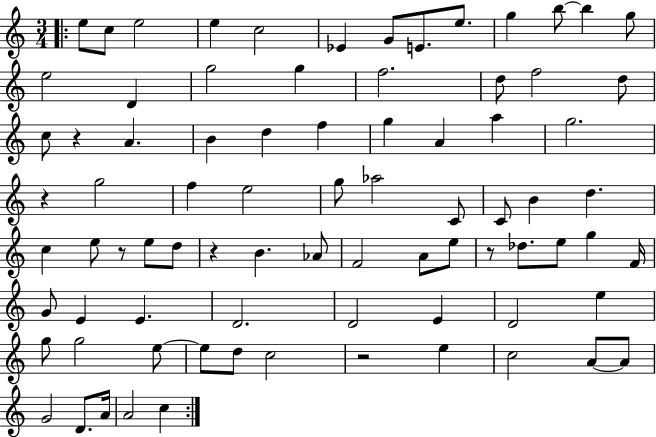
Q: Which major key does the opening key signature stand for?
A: C major